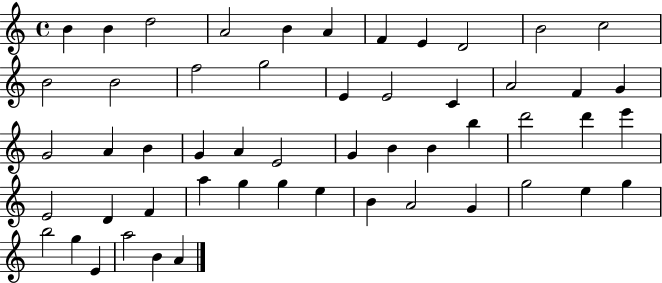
{
  \clef treble
  \time 4/4
  \defaultTimeSignature
  \key c \major
  b'4 b'4 d''2 | a'2 b'4 a'4 | f'4 e'4 d'2 | b'2 c''2 | \break b'2 b'2 | f''2 g''2 | e'4 e'2 c'4 | a'2 f'4 g'4 | \break g'2 a'4 b'4 | g'4 a'4 e'2 | g'4 b'4 b'4 b''4 | d'''2 d'''4 e'''4 | \break e'2 d'4 f'4 | a''4 g''4 g''4 e''4 | b'4 a'2 g'4 | g''2 e''4 g''4 | \break b''2 g''4 e'4 | a''2 b'4 a'4 | \bar "|."
}